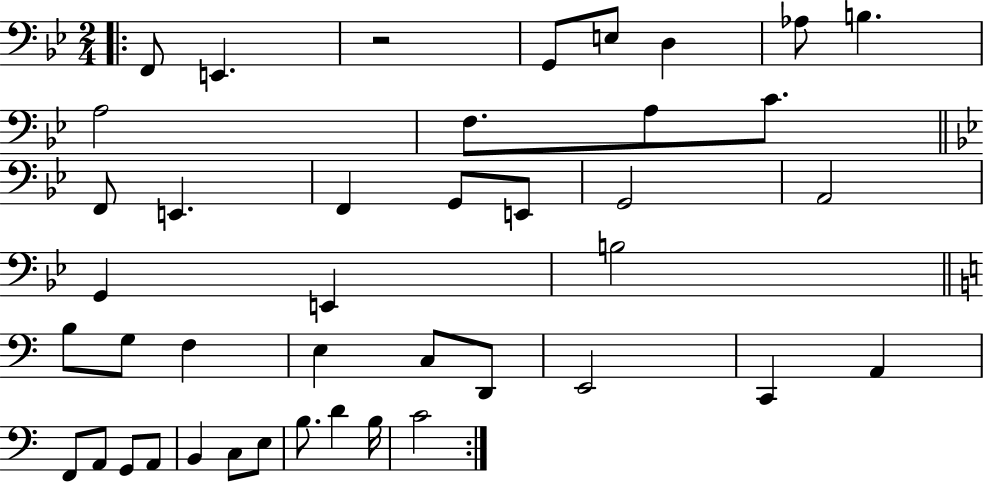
{
  \clef bass
  \numericTimeSignature
  \time 2/4
  \key bes \major
  \repeat volta 2 { \bar ".|:" f,8 e,4. | r2 | g,8 e8 d4 | aes8 b4. | \break a2 | f8. a8 c'8. | \bar "||" \break \key bes \major f,8 e,4. | f,4 g,8 e,8 | g,2 | a,2 | \break g,4 e,4 | b2 | \bar "||" \break \key c \major b8 g8 f4 | e4 c8 d,8 | e,2 | c,4 a,4 | \break f,8 a,8 g,8 a,8 | b,4 c8 e8 | b8. d'4 b16 | c'2 | \break }
}